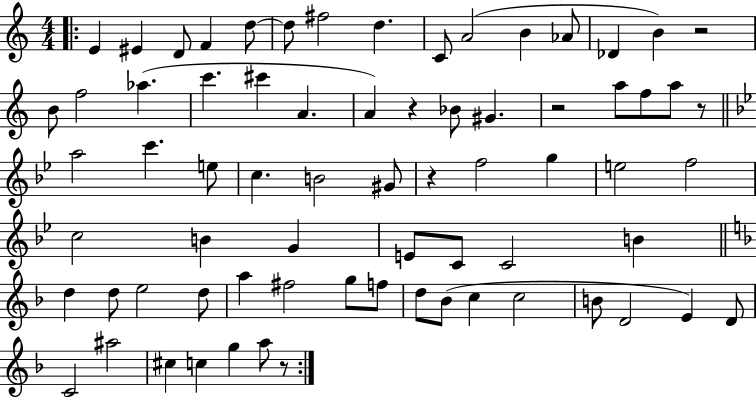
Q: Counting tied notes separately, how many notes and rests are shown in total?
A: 71